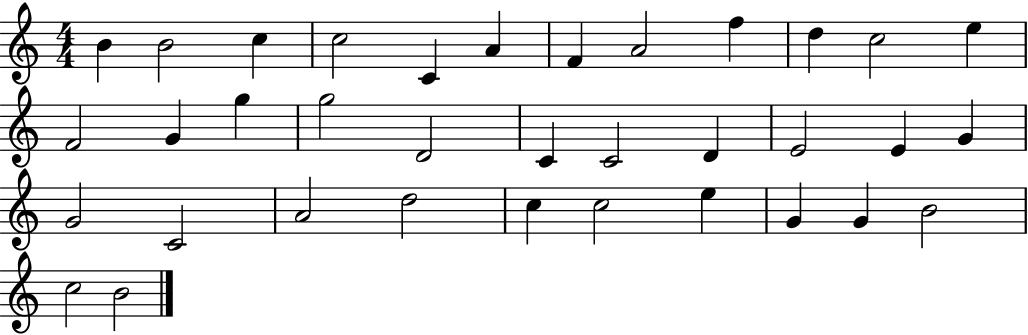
B4/q B4/h C5/q C5/h C4/q A4/q F4/q A4/h F5/q D5/q C5/h E5/q F4/h G4/q G5/q G5/h D4/h C4/q C4/h D4/q E4/h E4/q G4/q G4/h C4/h A4/h D5/h C5/q C5/h E5/q G4/q G4/q B4/h C5/h B4/h